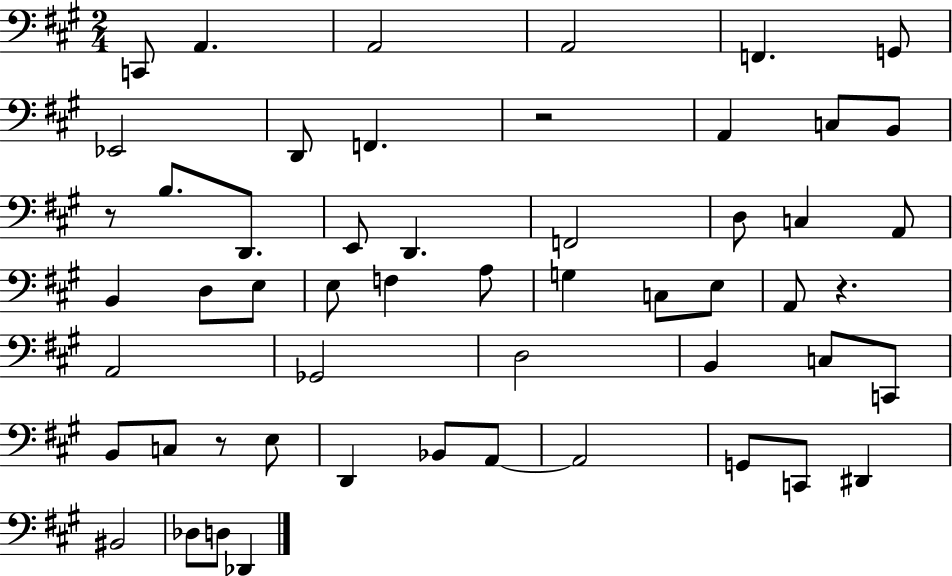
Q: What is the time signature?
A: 2/4